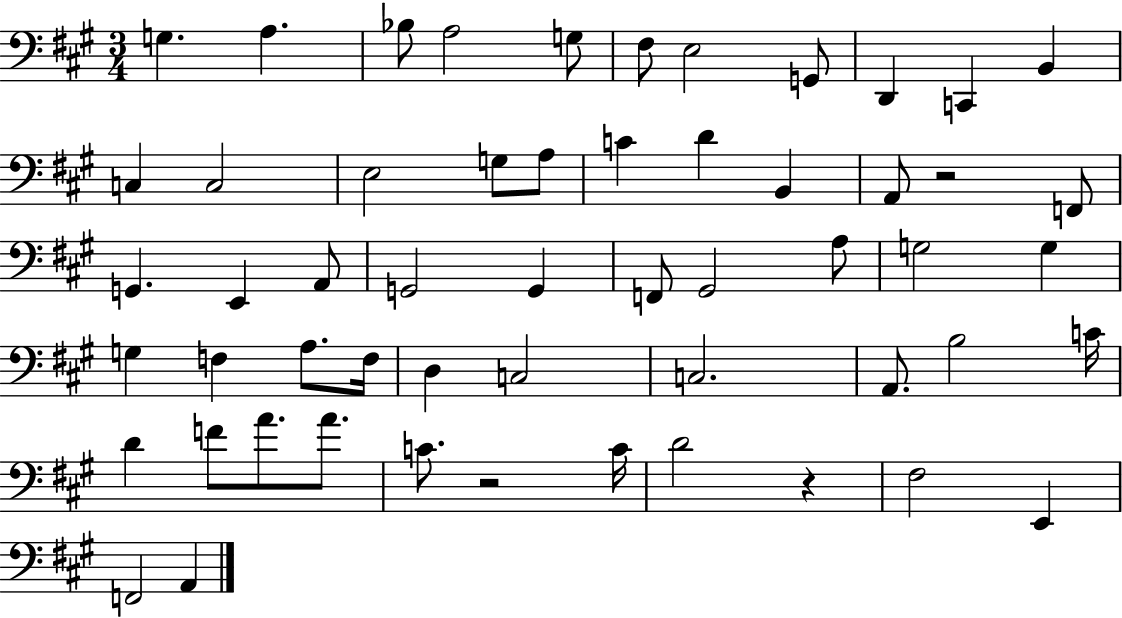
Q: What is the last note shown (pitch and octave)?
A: A2